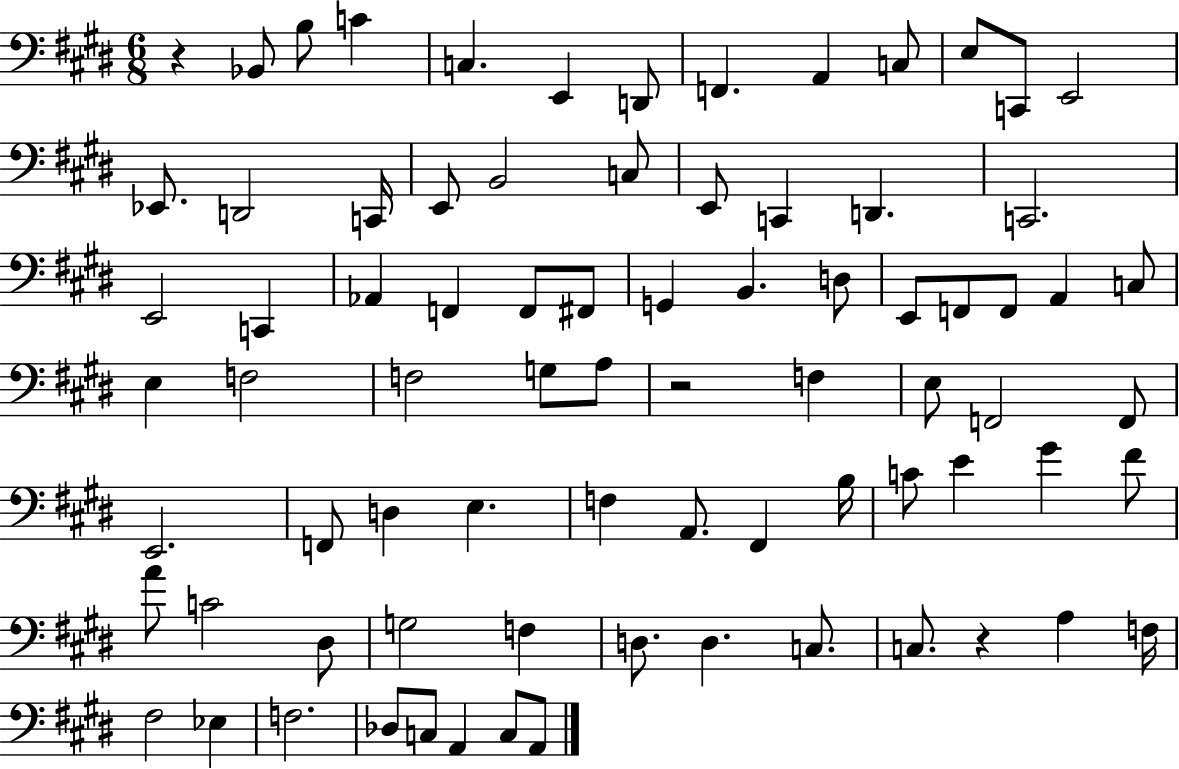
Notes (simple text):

R/q Bb2/e B3/e C4/q C3/q. E2/q D2/e F2/q. A2/q C3/e E3/e C2/e E2/h Eb2/e. D2/h C2/s E2/e B2/h C3/e E2/e C2/q D2/q. C2/h. E2/h C2/q Ab2/q F2/q F2/e F#2/e G2/q B2/q. D3/e E2/e F2/e F2/e A2/q C3/e E3/q F3/h F3/h G3/e A3/e R/h F3/q E3/e F2/h F2/e E2/h. F2/e D3/q E3/q. F3/q A2/e. F#2/q B3/s C4/e E4/q G#4/q F#4/e A4/e C4/h D#3/e G3/h F3/q D3/e. D3/q. C3/e. C3/e. R/q A3/q F3/s F#3/h Eb3/q F3/h. Db3/e C3/e A2/q C3/e A2/e